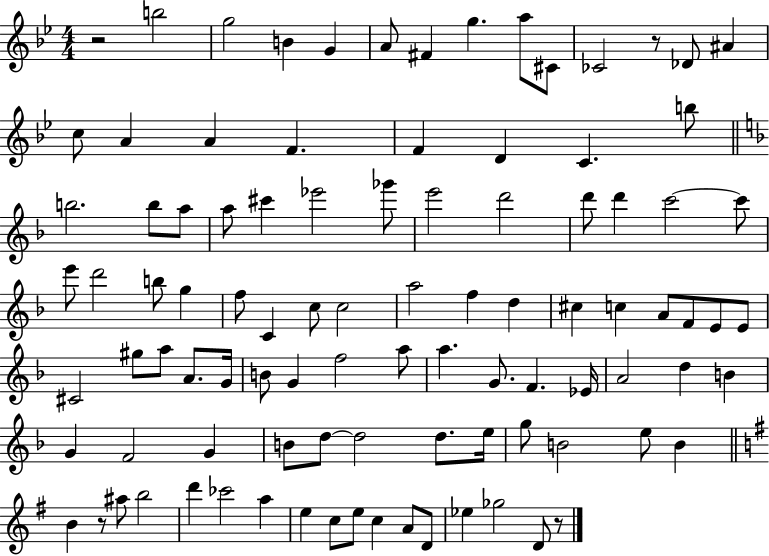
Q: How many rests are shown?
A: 4